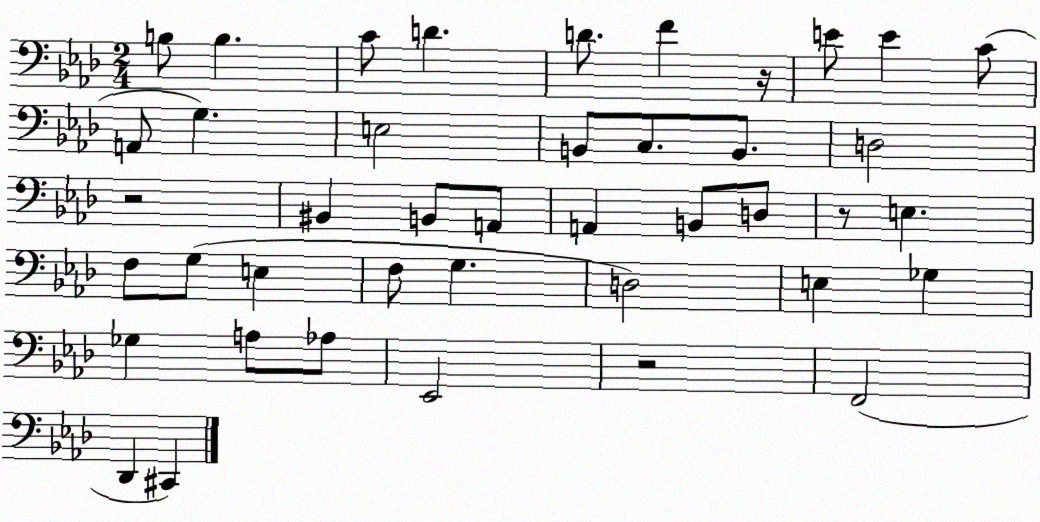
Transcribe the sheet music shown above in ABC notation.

X:1
T:
M:2/4
L:1/8
K:Ab clef=bass
=B, =B,3 | C =D3 | =D3/2 F2 z/2 | =E =E2 (C |
=A,, G,3) | =E,4 | =B,, C,3/2 =B,,3/2 | =D,4 |
z4 | ^B,,2 =B,, =A,, | =A,,2 =B,, =D, | z =E,3 |
F, (G, =E,2 | F, G,3 | =D,4) | =E,2 _G,2 |
_G,2 =A, _A, | E,,4 | z4 | (F,,4 |
D,,2 ^C,,2) |]